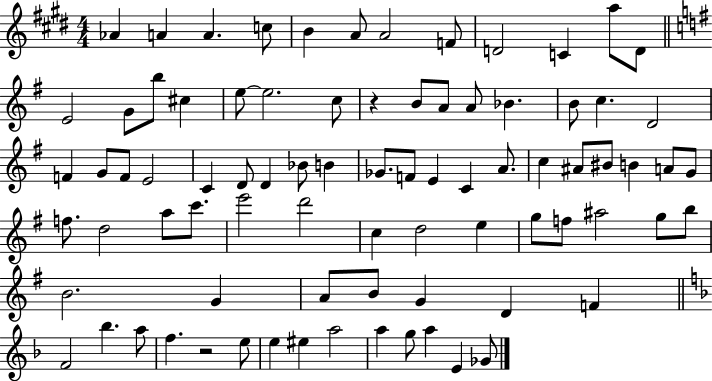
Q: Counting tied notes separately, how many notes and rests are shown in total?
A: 82